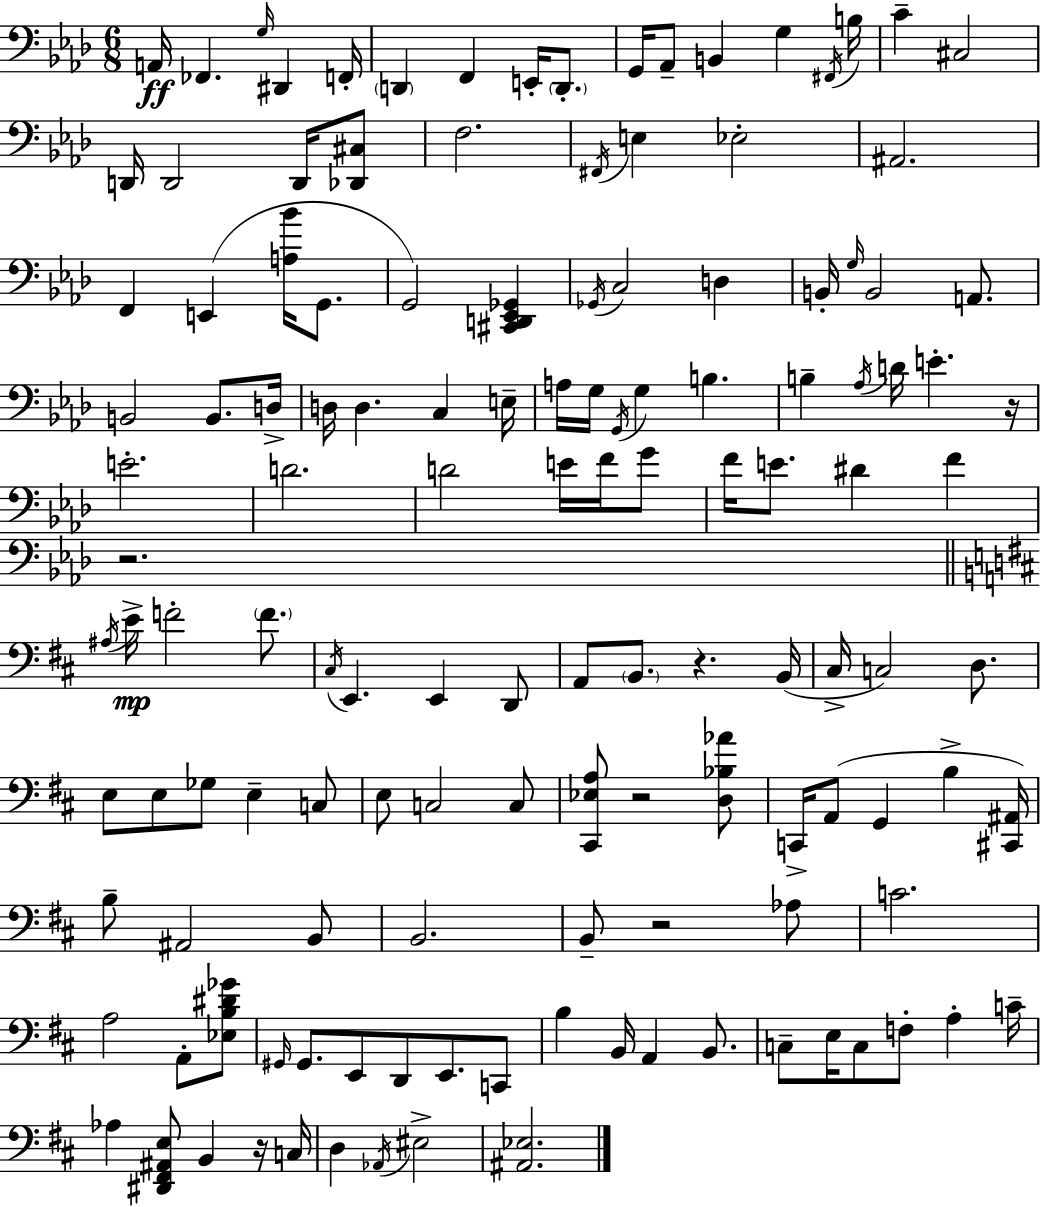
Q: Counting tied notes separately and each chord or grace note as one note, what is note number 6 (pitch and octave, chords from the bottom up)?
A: D2